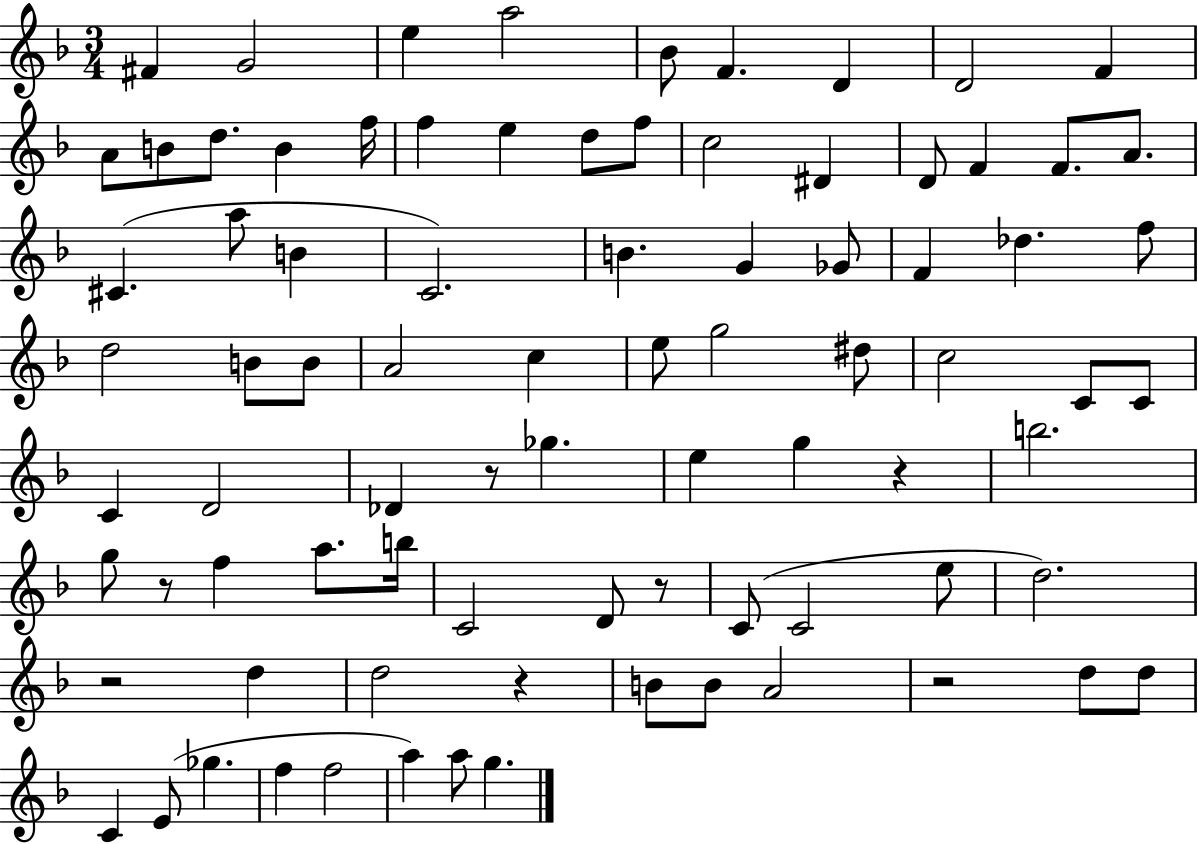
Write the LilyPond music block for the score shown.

{
  \clef treble
  \numericTimeSignature
  \time 3/4
  \key f \major
  fis'4 g'2 | e''4 a''2 | bes'8 f'4. d'4 | d'2 f'4 | \break a'8 b'8 d''8. b'4 f''16 | f''4 e''4 d''8 f''8 | c''2 dis'4 | d'8 f'4 f'8. a'8. | \break cis'4.( a''8 b'4 | c'2.) | b'4. g'4 ges'8 | f'4 des''4. f''8 | \break d''2 b'8 b'8 | a'2 c''4 | e''8 g''2 dis''8 | c''2 c'8 c'8 | \break c'4 d'2 | des'4 r8 ges''4. | e''4 g''4 r4 | b''2. | \break g''8 r8 f''4 a''8. b''16 | c'2 d'8 r8 | c'8( c'2 e''8 | d''2.) | \break r2 d''4 | d''2 r4 | b'8 b'8 a'2 | r2 d''8 d''8 | \break c'4 e'8( ges''4. | f''4 f''2 | a''4) a''8 g''4. | \bar "|."
}